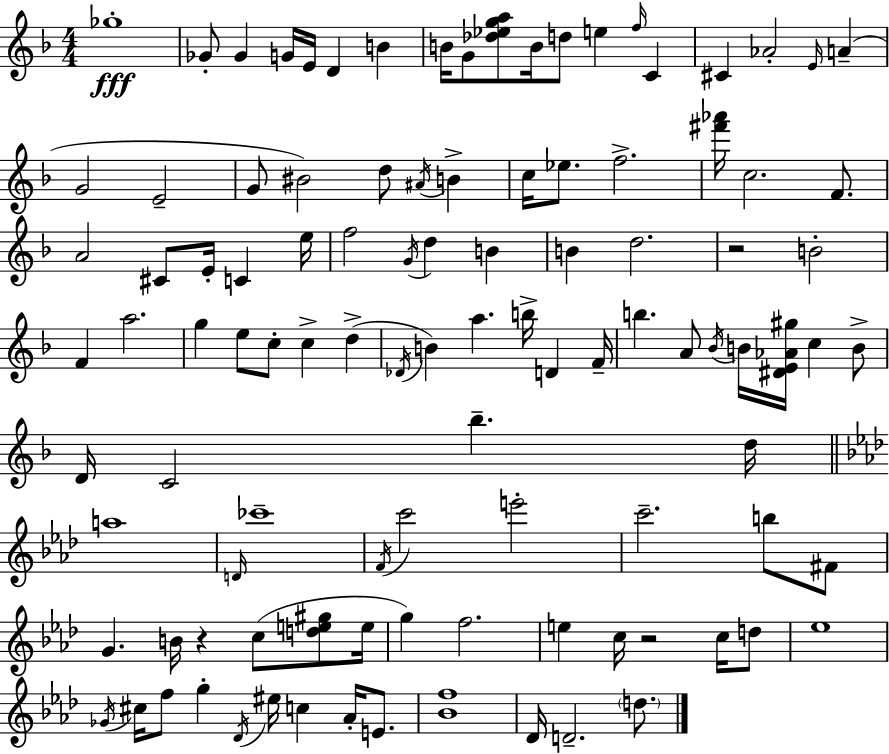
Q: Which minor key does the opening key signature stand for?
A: D minor